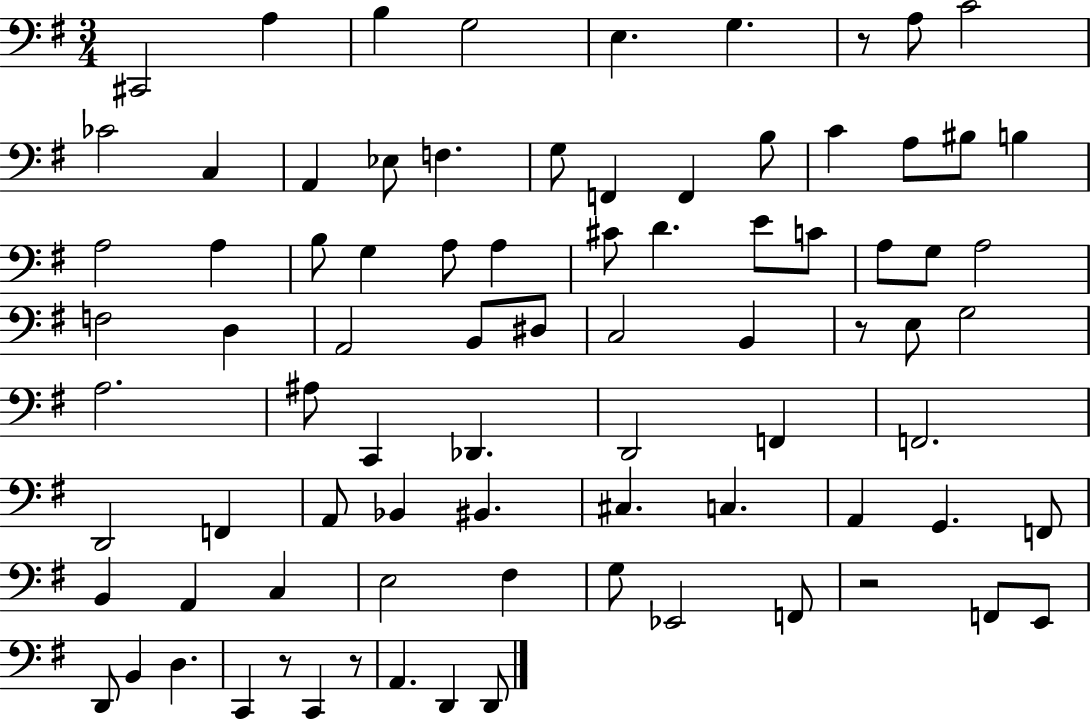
X:1
T:
M:3/4
L:1/8
K:G clef=bass
^C,,4 A,2 | B,2 G,4 | E,3 G,3 | z A, C4 |
_C4 =C,2 | A,,2 _E, =F,3 | G, =F,,2 =F,,2 B, | C2 A, ^B, =B,2 |
A,4 A,2 | B, G,2 A, A,2 | ^C D3 E =C | A, G, A,4 |
=F,4 D,2 | A,,4 B,, ^D, | C,4 B,,2 | z E, G,4 |
A,6 | ^A, C,,2 _D,,3 | D,,4 =F,,2 | =F,,6 |
D,,4 =F,,2 | A,, _B,,2 ^B,,3 | ^C,3 =C,3 | A,,2 G,,3 =F,, |
B,,2 A,,2 C,2 | E,4 F,2 | G, _E,,4 =F,, | z4 =F,, E,, |
D,, B,,2 D,3 | C,,2 z C,,2 z | A,,3 D,,2 D,, |]